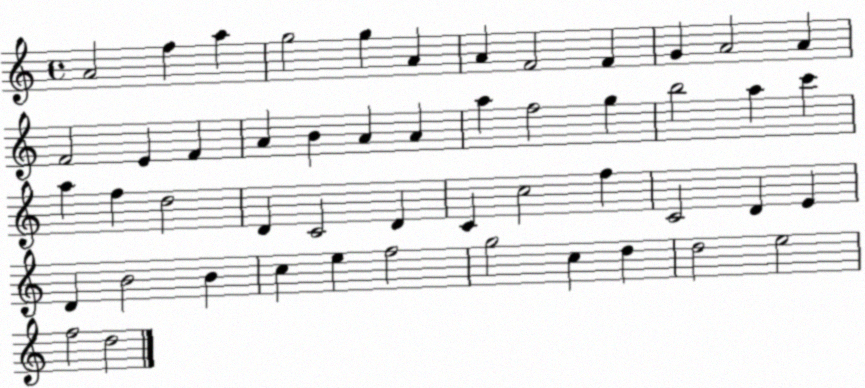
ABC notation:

X:1
T:
M:C
L:1/8
K:C
A4 f2 a2 | g4 g2 A2 | A2 F4 F2 | G2 A4 A2 |
F4 E2 F2 | A2 B2 A2 A2 | a2 f4 g2 | b4 a2 c'2 |
a2 f2 d4 | D2 C4 D2 | C2 c4 f2 | C4 D2 E2 |
D2 B4 B2 | c2 e2 f4 | g4 c2 d2 | d4 e4 |
f4 d4 |]